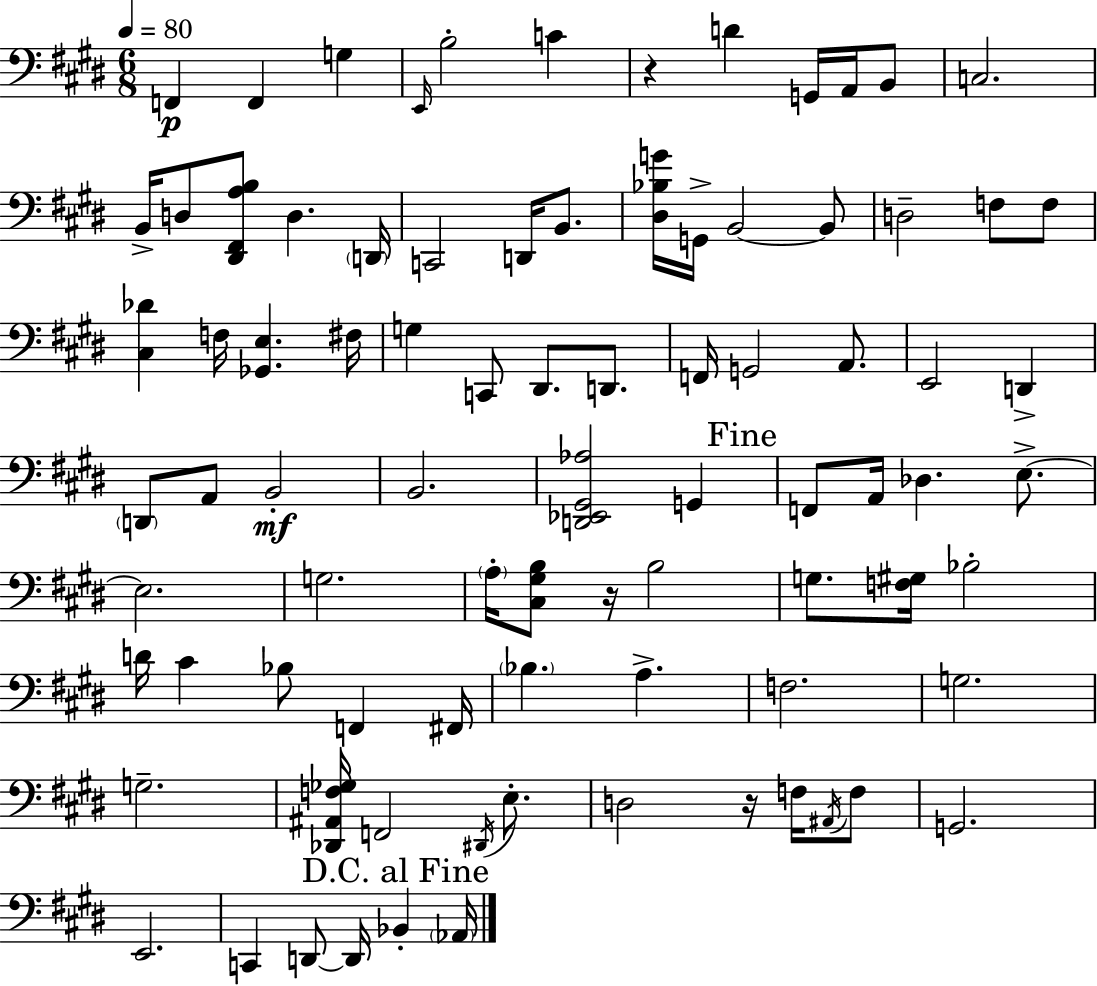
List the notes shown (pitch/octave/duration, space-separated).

F2/q F2/q G3/q {E2/s} B3/h C4/q R/q D4/q G2/s A2/s B2/e C3/h. B2/s D3/e [D#2,F#2,A3,B3]/e D3/q. D2/s C2/h D2/s B2/e. [D#3,Bb3,G4]/s G2/s B2/h B2/e D3/h F3/e F3/e [C#3,Db4]/q F3/s [Gb2,E3]/q. F#3/s G3/q C2/e D#2/e. D2/e. F2/s G2/h A2/e. E2/h D2/q D2/e A2/e B2/h B2/h. [D2,Eb2,G#2,Ab3]/h G2/q F2/e A2/s Db3/q. E3/e. E3/h. G3/h. A3/s [C#3,G#3,B3]/e R/s B3/h G3/e. [F3,G#3]/s Bb3/h D4/s C#4/q Bb3/e F2/q F#2/s Bb3/q. A3/q. F3/h. G3/h. G3/h. [Db2,A#2,F3,Gb3]/s F2/h {D#2/s} E3/e. D3/h R/s F3/s {A#2/s} F3/e G2/h. E2/h. C2/q D2/e D2/s Bb2/q Ab2/s